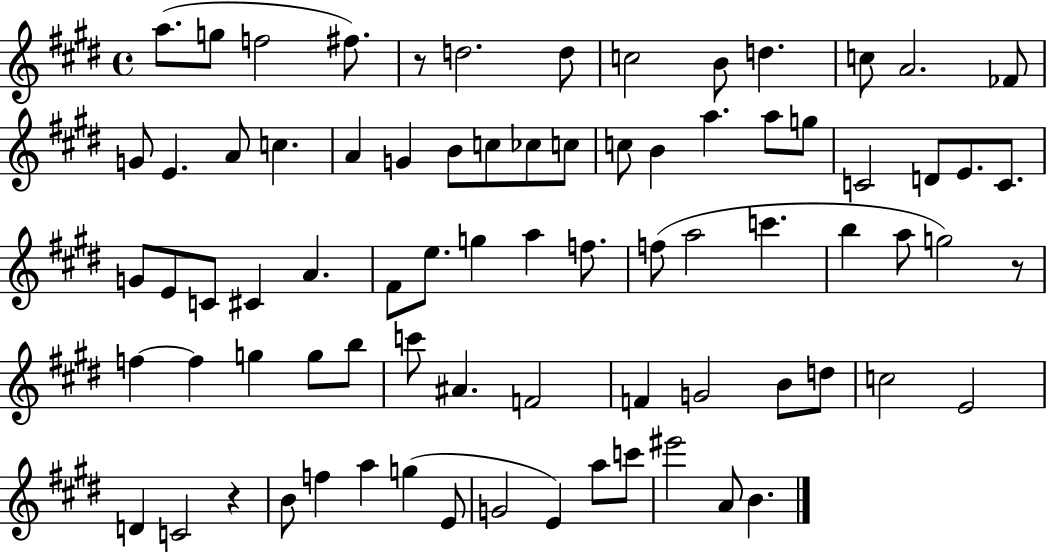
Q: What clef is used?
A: treble